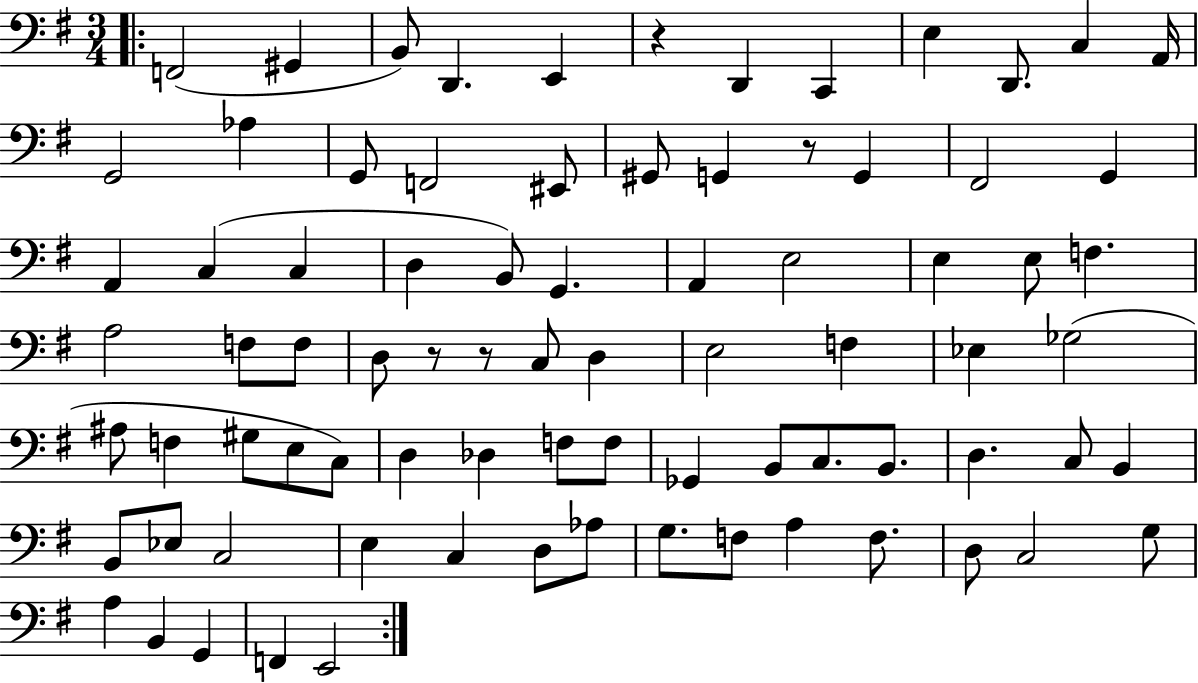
F2/h G#2/q B2/e D2/q. E2/q R/q D2/q C2/q E3/q D2/e. C3/q A2/s G2/h Ab3/q G2/e F2/h E#2/e G#2/e G2/q R/e G2/q F#2/h G2/q A2/q C3/q C3/q D3/q B2/e G2/q. A2/q E3/h E3/q E3/e F3/q. A3/h F3/e F3/e D3/e R/e R/e C3/e D3/q E3/h F3/q Eb3/q Gb3/h A#3/e F3/q G#3/e E3/e C3/e D3/q Db3/q F3/e F3/e Gb2/q B2/e C3/e. B2/e. D3/q. C3/e B2/q B2/e Eb3/e C3/h E3/q C3/q D3/e Ab3/e G3/e. F3/e A3/q F3/e. D3/e C3/h G3/e A3/q B2/q G2/q F2/q E2/h